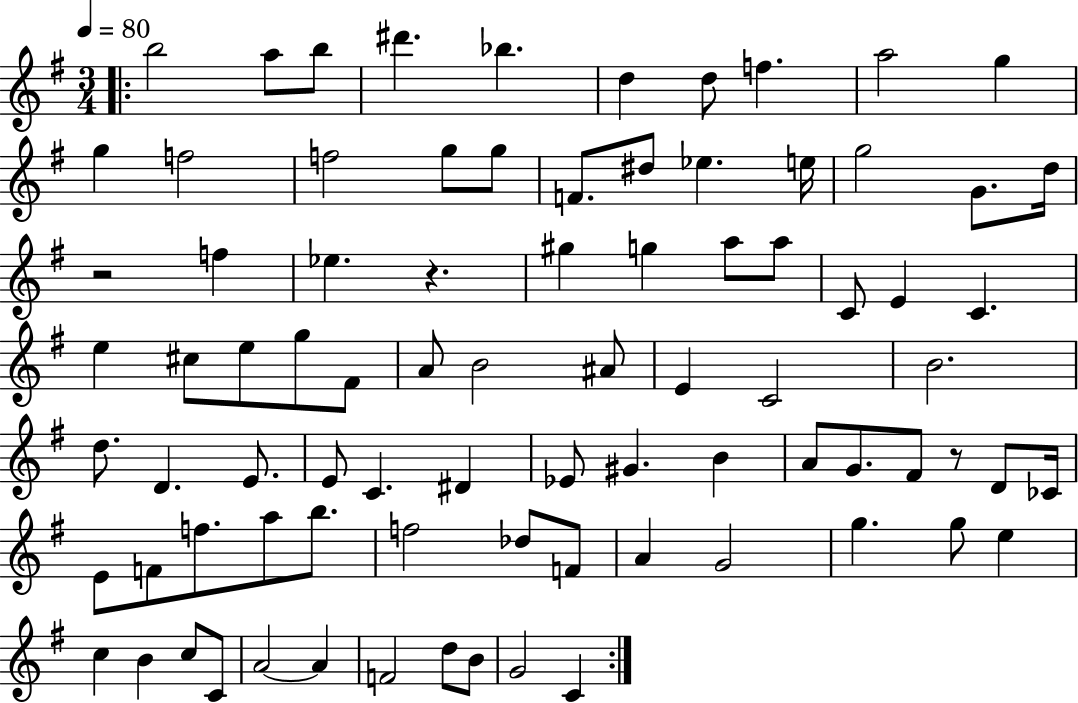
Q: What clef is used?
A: treble